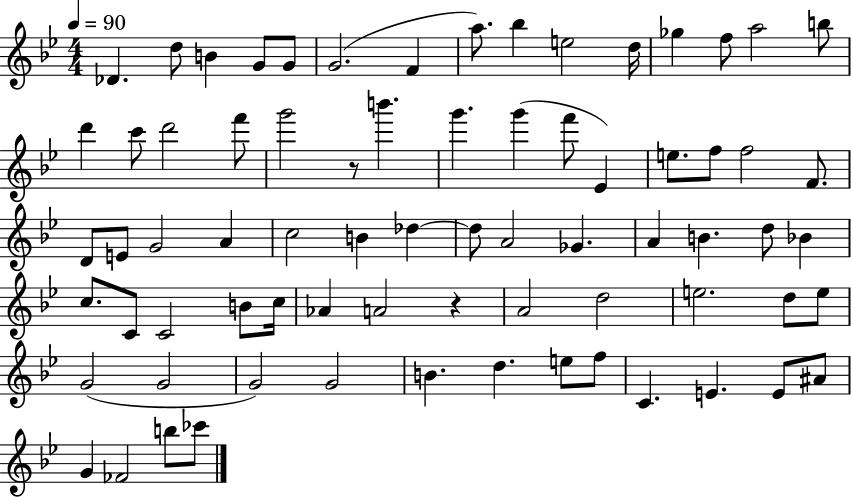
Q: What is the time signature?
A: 4/4